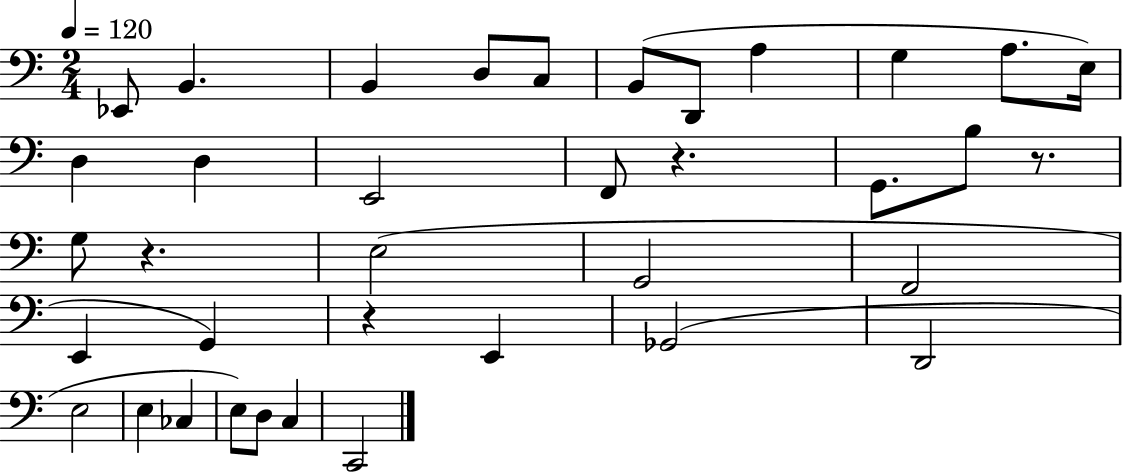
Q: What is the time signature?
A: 2/4